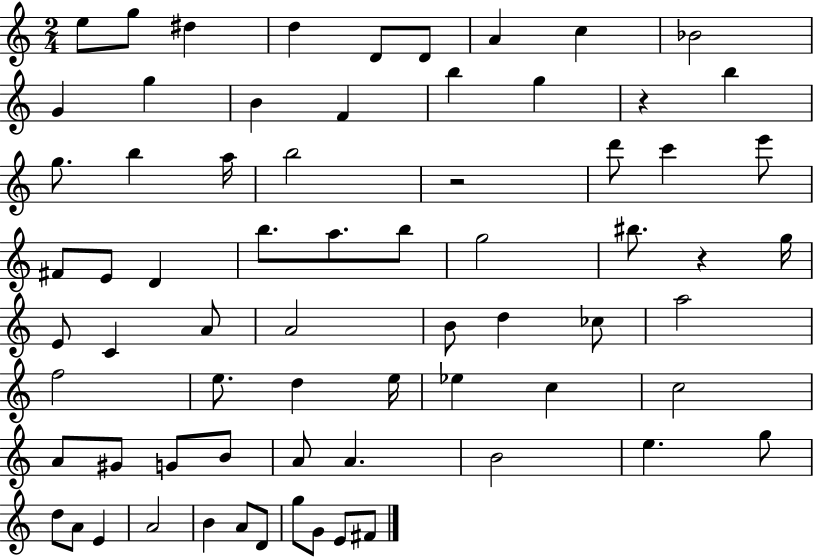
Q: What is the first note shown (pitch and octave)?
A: E5